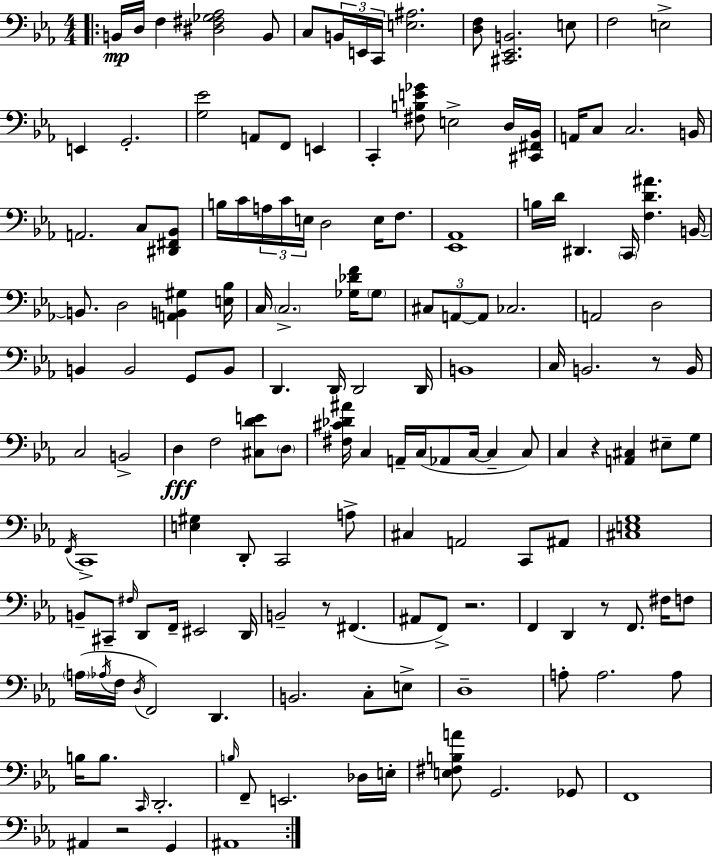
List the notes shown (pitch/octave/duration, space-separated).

B2/s D3/s F3/q [D#3,F#3,Gb3,Ab3]/h B2/e C3/e 3(B2/s E2/s C2/s) [E3,A#3]/h. [D3,F3]/e [C#2,Eb2,B2]/h. E3/e F3/h E3/h E2/q G2/h. [G3,Eb4]/h A2/e F2/e E2/q C2/q [F#3,B3,E4,Gb4]/e E3/h D3/s [C#2,F#2,Bb2]/s A2/s C3/e C3/h. B2/s A2/h. C3/e [D#2,F#2,Bb2]/e B3/s C4/s 3(A3/s C4/s E3/s) D3/h E3/s F3/e. [Eb2,Ab2]/w B3/s D4/s D#2/q. C2/s [F3,D4,A#4]/q. B2/s B2/e. D3/h [A2,B2,G#3]/q [E3,Bb3]/s C3/s C3/h. [Gb3,Db4,F4]/s Gb3/e 3(C#3/e A2/e A2/e) Cb3/h. A2/h D3/h B2/q B2/h G2/e B2/e D2/q. D2/s D2/h D2/s B2/w C3/s B2/h. R/e B2/s C3/h B2/h D3/q F3/h [C#3,D4,E4]/e D3/e [F#3,C#4,Db4,A#4]/s C3/q A2/s C3/s Ab2/e C3/s C3/q C3/e C3/q R/q [A2,C#3]/q E#3/e G3/e {F2/s} C2/w [E3,G#3]/q D2/e C2/h A3/e C#3/q A2/h C2/e A#2/e [C#3,E3,G3]/w B2/e C#2/e {F#3/s} D2/e F2/s E#2/h D2/s B2/h R/e F#2/q. A#2/e F2/e R/h. F2/q D2/q R/e F2/e. F#3/s F3/e A3/s {Ab3/s} F3/s {D3/s} F2/h D2/q. B2/h. C3/e E3/e D3/w A3/e A3/h. A3/e B3/s B3/e. {C2/s} D2/h. {B3/s} F2/e E2/h. Db3/s E3/s [E3,F#3,B3,A4]/e G2/h. Gb2/e F2/w A#2/q R/h G2/q A#2/w